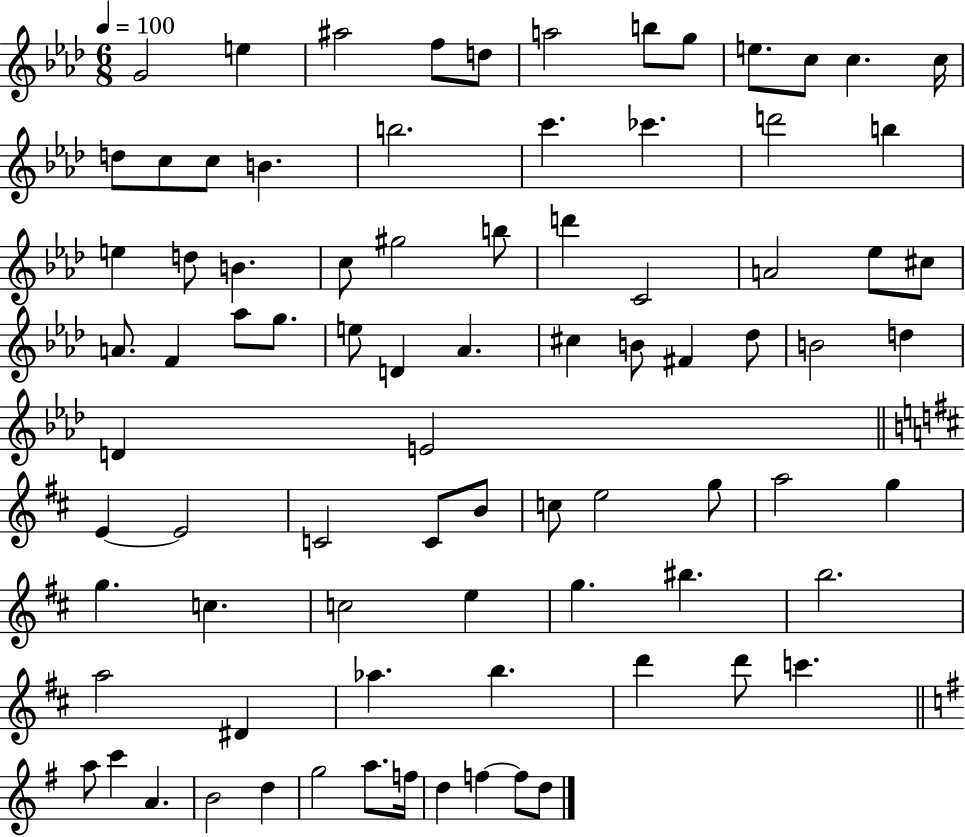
G4/h E5/q A#5/h F5/e D5/e A5/h B5/e G5/e E5/e. C5/e C5/q. C5/s D5/e C5/e C5/e B4/q. B5/h. C6/q. Cb6/q. D6/h B5/q E5/q D5/e B4/q. C5/e G#5/h B5/e D6/q C4/h A4/h Eb5/e C#5/e A4/e. F4/q Ab5/e G5/e. E5/e D4/q Ab4/q. C#5/q B4/e F#4/q Db5/e B4/h D5/q D4/q E4/h E4/q E4/h C4/h C4/e B4/e C5/e E5/h G5/e A5/h G5/q G5/q. C5/q. C5/h E5/q G5/q. B#5/q. B5/h. A5/h D#4/q Ab5/q. B5/q. D6/q D6/e C6/q. A5/e C6/q A4/q. B4/h D5/q G5/h A5/e. F5/s D5/q F5/q F5/e D5/e